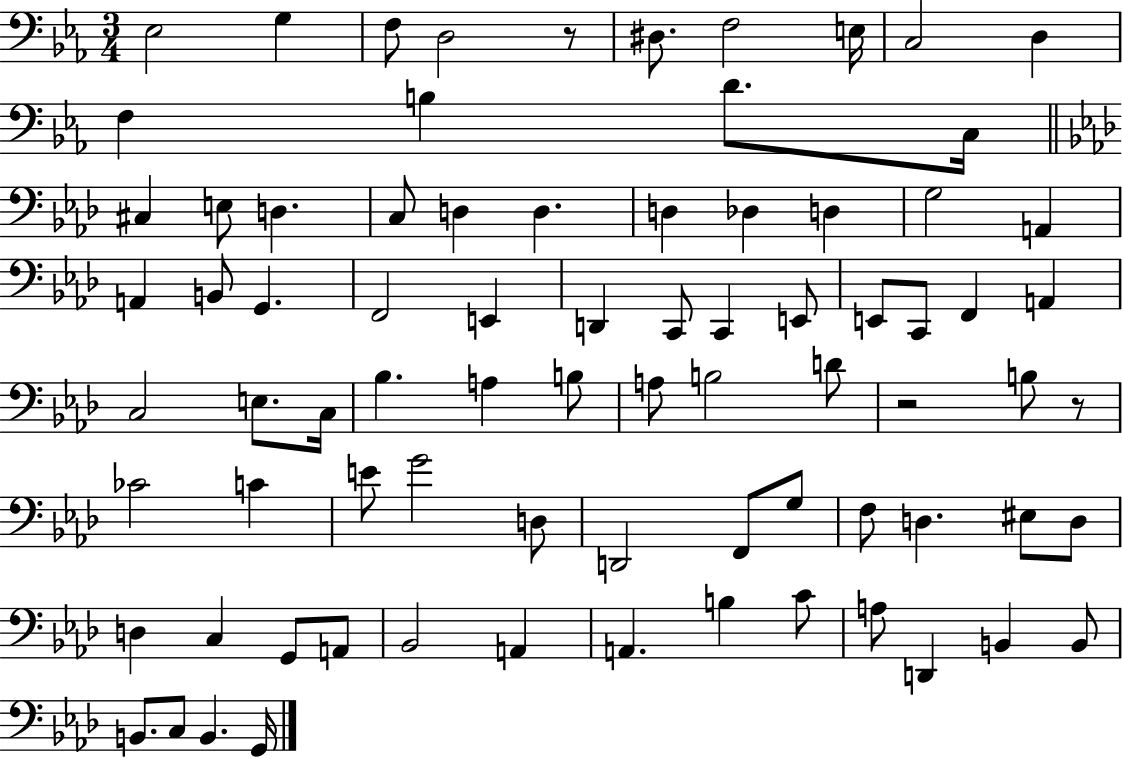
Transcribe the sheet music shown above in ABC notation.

X:1
T:
M:3/4
L:1/8
K:Eb clef=bass
E,4 G,2 | F, D,4 z | ^D,3/2 F,4 =E,/2 | C,4 D,2 |
F,2 =B,2 D3/2 C,/2 ||
K:Fm clef=bass
^C,2 =E, =D,3 | C, =D,2 =D,3 | =D,2 _D,2 =D,2 | G,4 =A,,2 |
=A,,2 =B,, G,,3 | F,,4 =E,,2 | =D,,2 C,, C,,2 =E,, | =E,, C,, F,,2 =A,,2 |
C,4 =E,3/2 C,/2 | B,3 =A,2 =B, | =A, =B,4 =D | z4 =B, z |
_C4 =C2 | =E G4 =D, | =D,,4 F,, G, | F, =D,3 ^E, =D, |
=D,2 C,2 G,, =A,, | B,,4 =A,,2 | =A,,3 =B,2 C | =A, =D,,2 =B,,2 =B,, |
=B,,3/2 C, =B,,3 G,,/2 |]